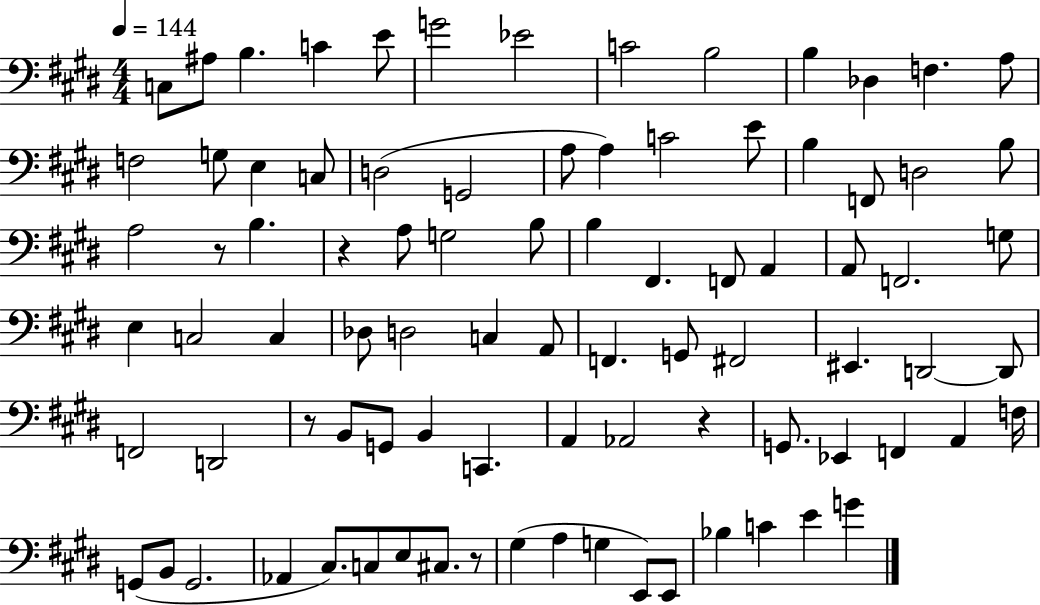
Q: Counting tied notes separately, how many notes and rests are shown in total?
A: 87